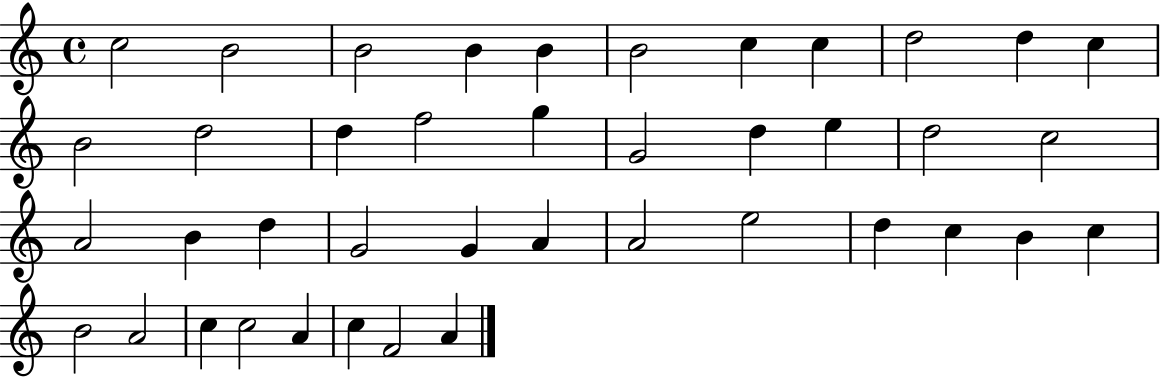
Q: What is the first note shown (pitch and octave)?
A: C5